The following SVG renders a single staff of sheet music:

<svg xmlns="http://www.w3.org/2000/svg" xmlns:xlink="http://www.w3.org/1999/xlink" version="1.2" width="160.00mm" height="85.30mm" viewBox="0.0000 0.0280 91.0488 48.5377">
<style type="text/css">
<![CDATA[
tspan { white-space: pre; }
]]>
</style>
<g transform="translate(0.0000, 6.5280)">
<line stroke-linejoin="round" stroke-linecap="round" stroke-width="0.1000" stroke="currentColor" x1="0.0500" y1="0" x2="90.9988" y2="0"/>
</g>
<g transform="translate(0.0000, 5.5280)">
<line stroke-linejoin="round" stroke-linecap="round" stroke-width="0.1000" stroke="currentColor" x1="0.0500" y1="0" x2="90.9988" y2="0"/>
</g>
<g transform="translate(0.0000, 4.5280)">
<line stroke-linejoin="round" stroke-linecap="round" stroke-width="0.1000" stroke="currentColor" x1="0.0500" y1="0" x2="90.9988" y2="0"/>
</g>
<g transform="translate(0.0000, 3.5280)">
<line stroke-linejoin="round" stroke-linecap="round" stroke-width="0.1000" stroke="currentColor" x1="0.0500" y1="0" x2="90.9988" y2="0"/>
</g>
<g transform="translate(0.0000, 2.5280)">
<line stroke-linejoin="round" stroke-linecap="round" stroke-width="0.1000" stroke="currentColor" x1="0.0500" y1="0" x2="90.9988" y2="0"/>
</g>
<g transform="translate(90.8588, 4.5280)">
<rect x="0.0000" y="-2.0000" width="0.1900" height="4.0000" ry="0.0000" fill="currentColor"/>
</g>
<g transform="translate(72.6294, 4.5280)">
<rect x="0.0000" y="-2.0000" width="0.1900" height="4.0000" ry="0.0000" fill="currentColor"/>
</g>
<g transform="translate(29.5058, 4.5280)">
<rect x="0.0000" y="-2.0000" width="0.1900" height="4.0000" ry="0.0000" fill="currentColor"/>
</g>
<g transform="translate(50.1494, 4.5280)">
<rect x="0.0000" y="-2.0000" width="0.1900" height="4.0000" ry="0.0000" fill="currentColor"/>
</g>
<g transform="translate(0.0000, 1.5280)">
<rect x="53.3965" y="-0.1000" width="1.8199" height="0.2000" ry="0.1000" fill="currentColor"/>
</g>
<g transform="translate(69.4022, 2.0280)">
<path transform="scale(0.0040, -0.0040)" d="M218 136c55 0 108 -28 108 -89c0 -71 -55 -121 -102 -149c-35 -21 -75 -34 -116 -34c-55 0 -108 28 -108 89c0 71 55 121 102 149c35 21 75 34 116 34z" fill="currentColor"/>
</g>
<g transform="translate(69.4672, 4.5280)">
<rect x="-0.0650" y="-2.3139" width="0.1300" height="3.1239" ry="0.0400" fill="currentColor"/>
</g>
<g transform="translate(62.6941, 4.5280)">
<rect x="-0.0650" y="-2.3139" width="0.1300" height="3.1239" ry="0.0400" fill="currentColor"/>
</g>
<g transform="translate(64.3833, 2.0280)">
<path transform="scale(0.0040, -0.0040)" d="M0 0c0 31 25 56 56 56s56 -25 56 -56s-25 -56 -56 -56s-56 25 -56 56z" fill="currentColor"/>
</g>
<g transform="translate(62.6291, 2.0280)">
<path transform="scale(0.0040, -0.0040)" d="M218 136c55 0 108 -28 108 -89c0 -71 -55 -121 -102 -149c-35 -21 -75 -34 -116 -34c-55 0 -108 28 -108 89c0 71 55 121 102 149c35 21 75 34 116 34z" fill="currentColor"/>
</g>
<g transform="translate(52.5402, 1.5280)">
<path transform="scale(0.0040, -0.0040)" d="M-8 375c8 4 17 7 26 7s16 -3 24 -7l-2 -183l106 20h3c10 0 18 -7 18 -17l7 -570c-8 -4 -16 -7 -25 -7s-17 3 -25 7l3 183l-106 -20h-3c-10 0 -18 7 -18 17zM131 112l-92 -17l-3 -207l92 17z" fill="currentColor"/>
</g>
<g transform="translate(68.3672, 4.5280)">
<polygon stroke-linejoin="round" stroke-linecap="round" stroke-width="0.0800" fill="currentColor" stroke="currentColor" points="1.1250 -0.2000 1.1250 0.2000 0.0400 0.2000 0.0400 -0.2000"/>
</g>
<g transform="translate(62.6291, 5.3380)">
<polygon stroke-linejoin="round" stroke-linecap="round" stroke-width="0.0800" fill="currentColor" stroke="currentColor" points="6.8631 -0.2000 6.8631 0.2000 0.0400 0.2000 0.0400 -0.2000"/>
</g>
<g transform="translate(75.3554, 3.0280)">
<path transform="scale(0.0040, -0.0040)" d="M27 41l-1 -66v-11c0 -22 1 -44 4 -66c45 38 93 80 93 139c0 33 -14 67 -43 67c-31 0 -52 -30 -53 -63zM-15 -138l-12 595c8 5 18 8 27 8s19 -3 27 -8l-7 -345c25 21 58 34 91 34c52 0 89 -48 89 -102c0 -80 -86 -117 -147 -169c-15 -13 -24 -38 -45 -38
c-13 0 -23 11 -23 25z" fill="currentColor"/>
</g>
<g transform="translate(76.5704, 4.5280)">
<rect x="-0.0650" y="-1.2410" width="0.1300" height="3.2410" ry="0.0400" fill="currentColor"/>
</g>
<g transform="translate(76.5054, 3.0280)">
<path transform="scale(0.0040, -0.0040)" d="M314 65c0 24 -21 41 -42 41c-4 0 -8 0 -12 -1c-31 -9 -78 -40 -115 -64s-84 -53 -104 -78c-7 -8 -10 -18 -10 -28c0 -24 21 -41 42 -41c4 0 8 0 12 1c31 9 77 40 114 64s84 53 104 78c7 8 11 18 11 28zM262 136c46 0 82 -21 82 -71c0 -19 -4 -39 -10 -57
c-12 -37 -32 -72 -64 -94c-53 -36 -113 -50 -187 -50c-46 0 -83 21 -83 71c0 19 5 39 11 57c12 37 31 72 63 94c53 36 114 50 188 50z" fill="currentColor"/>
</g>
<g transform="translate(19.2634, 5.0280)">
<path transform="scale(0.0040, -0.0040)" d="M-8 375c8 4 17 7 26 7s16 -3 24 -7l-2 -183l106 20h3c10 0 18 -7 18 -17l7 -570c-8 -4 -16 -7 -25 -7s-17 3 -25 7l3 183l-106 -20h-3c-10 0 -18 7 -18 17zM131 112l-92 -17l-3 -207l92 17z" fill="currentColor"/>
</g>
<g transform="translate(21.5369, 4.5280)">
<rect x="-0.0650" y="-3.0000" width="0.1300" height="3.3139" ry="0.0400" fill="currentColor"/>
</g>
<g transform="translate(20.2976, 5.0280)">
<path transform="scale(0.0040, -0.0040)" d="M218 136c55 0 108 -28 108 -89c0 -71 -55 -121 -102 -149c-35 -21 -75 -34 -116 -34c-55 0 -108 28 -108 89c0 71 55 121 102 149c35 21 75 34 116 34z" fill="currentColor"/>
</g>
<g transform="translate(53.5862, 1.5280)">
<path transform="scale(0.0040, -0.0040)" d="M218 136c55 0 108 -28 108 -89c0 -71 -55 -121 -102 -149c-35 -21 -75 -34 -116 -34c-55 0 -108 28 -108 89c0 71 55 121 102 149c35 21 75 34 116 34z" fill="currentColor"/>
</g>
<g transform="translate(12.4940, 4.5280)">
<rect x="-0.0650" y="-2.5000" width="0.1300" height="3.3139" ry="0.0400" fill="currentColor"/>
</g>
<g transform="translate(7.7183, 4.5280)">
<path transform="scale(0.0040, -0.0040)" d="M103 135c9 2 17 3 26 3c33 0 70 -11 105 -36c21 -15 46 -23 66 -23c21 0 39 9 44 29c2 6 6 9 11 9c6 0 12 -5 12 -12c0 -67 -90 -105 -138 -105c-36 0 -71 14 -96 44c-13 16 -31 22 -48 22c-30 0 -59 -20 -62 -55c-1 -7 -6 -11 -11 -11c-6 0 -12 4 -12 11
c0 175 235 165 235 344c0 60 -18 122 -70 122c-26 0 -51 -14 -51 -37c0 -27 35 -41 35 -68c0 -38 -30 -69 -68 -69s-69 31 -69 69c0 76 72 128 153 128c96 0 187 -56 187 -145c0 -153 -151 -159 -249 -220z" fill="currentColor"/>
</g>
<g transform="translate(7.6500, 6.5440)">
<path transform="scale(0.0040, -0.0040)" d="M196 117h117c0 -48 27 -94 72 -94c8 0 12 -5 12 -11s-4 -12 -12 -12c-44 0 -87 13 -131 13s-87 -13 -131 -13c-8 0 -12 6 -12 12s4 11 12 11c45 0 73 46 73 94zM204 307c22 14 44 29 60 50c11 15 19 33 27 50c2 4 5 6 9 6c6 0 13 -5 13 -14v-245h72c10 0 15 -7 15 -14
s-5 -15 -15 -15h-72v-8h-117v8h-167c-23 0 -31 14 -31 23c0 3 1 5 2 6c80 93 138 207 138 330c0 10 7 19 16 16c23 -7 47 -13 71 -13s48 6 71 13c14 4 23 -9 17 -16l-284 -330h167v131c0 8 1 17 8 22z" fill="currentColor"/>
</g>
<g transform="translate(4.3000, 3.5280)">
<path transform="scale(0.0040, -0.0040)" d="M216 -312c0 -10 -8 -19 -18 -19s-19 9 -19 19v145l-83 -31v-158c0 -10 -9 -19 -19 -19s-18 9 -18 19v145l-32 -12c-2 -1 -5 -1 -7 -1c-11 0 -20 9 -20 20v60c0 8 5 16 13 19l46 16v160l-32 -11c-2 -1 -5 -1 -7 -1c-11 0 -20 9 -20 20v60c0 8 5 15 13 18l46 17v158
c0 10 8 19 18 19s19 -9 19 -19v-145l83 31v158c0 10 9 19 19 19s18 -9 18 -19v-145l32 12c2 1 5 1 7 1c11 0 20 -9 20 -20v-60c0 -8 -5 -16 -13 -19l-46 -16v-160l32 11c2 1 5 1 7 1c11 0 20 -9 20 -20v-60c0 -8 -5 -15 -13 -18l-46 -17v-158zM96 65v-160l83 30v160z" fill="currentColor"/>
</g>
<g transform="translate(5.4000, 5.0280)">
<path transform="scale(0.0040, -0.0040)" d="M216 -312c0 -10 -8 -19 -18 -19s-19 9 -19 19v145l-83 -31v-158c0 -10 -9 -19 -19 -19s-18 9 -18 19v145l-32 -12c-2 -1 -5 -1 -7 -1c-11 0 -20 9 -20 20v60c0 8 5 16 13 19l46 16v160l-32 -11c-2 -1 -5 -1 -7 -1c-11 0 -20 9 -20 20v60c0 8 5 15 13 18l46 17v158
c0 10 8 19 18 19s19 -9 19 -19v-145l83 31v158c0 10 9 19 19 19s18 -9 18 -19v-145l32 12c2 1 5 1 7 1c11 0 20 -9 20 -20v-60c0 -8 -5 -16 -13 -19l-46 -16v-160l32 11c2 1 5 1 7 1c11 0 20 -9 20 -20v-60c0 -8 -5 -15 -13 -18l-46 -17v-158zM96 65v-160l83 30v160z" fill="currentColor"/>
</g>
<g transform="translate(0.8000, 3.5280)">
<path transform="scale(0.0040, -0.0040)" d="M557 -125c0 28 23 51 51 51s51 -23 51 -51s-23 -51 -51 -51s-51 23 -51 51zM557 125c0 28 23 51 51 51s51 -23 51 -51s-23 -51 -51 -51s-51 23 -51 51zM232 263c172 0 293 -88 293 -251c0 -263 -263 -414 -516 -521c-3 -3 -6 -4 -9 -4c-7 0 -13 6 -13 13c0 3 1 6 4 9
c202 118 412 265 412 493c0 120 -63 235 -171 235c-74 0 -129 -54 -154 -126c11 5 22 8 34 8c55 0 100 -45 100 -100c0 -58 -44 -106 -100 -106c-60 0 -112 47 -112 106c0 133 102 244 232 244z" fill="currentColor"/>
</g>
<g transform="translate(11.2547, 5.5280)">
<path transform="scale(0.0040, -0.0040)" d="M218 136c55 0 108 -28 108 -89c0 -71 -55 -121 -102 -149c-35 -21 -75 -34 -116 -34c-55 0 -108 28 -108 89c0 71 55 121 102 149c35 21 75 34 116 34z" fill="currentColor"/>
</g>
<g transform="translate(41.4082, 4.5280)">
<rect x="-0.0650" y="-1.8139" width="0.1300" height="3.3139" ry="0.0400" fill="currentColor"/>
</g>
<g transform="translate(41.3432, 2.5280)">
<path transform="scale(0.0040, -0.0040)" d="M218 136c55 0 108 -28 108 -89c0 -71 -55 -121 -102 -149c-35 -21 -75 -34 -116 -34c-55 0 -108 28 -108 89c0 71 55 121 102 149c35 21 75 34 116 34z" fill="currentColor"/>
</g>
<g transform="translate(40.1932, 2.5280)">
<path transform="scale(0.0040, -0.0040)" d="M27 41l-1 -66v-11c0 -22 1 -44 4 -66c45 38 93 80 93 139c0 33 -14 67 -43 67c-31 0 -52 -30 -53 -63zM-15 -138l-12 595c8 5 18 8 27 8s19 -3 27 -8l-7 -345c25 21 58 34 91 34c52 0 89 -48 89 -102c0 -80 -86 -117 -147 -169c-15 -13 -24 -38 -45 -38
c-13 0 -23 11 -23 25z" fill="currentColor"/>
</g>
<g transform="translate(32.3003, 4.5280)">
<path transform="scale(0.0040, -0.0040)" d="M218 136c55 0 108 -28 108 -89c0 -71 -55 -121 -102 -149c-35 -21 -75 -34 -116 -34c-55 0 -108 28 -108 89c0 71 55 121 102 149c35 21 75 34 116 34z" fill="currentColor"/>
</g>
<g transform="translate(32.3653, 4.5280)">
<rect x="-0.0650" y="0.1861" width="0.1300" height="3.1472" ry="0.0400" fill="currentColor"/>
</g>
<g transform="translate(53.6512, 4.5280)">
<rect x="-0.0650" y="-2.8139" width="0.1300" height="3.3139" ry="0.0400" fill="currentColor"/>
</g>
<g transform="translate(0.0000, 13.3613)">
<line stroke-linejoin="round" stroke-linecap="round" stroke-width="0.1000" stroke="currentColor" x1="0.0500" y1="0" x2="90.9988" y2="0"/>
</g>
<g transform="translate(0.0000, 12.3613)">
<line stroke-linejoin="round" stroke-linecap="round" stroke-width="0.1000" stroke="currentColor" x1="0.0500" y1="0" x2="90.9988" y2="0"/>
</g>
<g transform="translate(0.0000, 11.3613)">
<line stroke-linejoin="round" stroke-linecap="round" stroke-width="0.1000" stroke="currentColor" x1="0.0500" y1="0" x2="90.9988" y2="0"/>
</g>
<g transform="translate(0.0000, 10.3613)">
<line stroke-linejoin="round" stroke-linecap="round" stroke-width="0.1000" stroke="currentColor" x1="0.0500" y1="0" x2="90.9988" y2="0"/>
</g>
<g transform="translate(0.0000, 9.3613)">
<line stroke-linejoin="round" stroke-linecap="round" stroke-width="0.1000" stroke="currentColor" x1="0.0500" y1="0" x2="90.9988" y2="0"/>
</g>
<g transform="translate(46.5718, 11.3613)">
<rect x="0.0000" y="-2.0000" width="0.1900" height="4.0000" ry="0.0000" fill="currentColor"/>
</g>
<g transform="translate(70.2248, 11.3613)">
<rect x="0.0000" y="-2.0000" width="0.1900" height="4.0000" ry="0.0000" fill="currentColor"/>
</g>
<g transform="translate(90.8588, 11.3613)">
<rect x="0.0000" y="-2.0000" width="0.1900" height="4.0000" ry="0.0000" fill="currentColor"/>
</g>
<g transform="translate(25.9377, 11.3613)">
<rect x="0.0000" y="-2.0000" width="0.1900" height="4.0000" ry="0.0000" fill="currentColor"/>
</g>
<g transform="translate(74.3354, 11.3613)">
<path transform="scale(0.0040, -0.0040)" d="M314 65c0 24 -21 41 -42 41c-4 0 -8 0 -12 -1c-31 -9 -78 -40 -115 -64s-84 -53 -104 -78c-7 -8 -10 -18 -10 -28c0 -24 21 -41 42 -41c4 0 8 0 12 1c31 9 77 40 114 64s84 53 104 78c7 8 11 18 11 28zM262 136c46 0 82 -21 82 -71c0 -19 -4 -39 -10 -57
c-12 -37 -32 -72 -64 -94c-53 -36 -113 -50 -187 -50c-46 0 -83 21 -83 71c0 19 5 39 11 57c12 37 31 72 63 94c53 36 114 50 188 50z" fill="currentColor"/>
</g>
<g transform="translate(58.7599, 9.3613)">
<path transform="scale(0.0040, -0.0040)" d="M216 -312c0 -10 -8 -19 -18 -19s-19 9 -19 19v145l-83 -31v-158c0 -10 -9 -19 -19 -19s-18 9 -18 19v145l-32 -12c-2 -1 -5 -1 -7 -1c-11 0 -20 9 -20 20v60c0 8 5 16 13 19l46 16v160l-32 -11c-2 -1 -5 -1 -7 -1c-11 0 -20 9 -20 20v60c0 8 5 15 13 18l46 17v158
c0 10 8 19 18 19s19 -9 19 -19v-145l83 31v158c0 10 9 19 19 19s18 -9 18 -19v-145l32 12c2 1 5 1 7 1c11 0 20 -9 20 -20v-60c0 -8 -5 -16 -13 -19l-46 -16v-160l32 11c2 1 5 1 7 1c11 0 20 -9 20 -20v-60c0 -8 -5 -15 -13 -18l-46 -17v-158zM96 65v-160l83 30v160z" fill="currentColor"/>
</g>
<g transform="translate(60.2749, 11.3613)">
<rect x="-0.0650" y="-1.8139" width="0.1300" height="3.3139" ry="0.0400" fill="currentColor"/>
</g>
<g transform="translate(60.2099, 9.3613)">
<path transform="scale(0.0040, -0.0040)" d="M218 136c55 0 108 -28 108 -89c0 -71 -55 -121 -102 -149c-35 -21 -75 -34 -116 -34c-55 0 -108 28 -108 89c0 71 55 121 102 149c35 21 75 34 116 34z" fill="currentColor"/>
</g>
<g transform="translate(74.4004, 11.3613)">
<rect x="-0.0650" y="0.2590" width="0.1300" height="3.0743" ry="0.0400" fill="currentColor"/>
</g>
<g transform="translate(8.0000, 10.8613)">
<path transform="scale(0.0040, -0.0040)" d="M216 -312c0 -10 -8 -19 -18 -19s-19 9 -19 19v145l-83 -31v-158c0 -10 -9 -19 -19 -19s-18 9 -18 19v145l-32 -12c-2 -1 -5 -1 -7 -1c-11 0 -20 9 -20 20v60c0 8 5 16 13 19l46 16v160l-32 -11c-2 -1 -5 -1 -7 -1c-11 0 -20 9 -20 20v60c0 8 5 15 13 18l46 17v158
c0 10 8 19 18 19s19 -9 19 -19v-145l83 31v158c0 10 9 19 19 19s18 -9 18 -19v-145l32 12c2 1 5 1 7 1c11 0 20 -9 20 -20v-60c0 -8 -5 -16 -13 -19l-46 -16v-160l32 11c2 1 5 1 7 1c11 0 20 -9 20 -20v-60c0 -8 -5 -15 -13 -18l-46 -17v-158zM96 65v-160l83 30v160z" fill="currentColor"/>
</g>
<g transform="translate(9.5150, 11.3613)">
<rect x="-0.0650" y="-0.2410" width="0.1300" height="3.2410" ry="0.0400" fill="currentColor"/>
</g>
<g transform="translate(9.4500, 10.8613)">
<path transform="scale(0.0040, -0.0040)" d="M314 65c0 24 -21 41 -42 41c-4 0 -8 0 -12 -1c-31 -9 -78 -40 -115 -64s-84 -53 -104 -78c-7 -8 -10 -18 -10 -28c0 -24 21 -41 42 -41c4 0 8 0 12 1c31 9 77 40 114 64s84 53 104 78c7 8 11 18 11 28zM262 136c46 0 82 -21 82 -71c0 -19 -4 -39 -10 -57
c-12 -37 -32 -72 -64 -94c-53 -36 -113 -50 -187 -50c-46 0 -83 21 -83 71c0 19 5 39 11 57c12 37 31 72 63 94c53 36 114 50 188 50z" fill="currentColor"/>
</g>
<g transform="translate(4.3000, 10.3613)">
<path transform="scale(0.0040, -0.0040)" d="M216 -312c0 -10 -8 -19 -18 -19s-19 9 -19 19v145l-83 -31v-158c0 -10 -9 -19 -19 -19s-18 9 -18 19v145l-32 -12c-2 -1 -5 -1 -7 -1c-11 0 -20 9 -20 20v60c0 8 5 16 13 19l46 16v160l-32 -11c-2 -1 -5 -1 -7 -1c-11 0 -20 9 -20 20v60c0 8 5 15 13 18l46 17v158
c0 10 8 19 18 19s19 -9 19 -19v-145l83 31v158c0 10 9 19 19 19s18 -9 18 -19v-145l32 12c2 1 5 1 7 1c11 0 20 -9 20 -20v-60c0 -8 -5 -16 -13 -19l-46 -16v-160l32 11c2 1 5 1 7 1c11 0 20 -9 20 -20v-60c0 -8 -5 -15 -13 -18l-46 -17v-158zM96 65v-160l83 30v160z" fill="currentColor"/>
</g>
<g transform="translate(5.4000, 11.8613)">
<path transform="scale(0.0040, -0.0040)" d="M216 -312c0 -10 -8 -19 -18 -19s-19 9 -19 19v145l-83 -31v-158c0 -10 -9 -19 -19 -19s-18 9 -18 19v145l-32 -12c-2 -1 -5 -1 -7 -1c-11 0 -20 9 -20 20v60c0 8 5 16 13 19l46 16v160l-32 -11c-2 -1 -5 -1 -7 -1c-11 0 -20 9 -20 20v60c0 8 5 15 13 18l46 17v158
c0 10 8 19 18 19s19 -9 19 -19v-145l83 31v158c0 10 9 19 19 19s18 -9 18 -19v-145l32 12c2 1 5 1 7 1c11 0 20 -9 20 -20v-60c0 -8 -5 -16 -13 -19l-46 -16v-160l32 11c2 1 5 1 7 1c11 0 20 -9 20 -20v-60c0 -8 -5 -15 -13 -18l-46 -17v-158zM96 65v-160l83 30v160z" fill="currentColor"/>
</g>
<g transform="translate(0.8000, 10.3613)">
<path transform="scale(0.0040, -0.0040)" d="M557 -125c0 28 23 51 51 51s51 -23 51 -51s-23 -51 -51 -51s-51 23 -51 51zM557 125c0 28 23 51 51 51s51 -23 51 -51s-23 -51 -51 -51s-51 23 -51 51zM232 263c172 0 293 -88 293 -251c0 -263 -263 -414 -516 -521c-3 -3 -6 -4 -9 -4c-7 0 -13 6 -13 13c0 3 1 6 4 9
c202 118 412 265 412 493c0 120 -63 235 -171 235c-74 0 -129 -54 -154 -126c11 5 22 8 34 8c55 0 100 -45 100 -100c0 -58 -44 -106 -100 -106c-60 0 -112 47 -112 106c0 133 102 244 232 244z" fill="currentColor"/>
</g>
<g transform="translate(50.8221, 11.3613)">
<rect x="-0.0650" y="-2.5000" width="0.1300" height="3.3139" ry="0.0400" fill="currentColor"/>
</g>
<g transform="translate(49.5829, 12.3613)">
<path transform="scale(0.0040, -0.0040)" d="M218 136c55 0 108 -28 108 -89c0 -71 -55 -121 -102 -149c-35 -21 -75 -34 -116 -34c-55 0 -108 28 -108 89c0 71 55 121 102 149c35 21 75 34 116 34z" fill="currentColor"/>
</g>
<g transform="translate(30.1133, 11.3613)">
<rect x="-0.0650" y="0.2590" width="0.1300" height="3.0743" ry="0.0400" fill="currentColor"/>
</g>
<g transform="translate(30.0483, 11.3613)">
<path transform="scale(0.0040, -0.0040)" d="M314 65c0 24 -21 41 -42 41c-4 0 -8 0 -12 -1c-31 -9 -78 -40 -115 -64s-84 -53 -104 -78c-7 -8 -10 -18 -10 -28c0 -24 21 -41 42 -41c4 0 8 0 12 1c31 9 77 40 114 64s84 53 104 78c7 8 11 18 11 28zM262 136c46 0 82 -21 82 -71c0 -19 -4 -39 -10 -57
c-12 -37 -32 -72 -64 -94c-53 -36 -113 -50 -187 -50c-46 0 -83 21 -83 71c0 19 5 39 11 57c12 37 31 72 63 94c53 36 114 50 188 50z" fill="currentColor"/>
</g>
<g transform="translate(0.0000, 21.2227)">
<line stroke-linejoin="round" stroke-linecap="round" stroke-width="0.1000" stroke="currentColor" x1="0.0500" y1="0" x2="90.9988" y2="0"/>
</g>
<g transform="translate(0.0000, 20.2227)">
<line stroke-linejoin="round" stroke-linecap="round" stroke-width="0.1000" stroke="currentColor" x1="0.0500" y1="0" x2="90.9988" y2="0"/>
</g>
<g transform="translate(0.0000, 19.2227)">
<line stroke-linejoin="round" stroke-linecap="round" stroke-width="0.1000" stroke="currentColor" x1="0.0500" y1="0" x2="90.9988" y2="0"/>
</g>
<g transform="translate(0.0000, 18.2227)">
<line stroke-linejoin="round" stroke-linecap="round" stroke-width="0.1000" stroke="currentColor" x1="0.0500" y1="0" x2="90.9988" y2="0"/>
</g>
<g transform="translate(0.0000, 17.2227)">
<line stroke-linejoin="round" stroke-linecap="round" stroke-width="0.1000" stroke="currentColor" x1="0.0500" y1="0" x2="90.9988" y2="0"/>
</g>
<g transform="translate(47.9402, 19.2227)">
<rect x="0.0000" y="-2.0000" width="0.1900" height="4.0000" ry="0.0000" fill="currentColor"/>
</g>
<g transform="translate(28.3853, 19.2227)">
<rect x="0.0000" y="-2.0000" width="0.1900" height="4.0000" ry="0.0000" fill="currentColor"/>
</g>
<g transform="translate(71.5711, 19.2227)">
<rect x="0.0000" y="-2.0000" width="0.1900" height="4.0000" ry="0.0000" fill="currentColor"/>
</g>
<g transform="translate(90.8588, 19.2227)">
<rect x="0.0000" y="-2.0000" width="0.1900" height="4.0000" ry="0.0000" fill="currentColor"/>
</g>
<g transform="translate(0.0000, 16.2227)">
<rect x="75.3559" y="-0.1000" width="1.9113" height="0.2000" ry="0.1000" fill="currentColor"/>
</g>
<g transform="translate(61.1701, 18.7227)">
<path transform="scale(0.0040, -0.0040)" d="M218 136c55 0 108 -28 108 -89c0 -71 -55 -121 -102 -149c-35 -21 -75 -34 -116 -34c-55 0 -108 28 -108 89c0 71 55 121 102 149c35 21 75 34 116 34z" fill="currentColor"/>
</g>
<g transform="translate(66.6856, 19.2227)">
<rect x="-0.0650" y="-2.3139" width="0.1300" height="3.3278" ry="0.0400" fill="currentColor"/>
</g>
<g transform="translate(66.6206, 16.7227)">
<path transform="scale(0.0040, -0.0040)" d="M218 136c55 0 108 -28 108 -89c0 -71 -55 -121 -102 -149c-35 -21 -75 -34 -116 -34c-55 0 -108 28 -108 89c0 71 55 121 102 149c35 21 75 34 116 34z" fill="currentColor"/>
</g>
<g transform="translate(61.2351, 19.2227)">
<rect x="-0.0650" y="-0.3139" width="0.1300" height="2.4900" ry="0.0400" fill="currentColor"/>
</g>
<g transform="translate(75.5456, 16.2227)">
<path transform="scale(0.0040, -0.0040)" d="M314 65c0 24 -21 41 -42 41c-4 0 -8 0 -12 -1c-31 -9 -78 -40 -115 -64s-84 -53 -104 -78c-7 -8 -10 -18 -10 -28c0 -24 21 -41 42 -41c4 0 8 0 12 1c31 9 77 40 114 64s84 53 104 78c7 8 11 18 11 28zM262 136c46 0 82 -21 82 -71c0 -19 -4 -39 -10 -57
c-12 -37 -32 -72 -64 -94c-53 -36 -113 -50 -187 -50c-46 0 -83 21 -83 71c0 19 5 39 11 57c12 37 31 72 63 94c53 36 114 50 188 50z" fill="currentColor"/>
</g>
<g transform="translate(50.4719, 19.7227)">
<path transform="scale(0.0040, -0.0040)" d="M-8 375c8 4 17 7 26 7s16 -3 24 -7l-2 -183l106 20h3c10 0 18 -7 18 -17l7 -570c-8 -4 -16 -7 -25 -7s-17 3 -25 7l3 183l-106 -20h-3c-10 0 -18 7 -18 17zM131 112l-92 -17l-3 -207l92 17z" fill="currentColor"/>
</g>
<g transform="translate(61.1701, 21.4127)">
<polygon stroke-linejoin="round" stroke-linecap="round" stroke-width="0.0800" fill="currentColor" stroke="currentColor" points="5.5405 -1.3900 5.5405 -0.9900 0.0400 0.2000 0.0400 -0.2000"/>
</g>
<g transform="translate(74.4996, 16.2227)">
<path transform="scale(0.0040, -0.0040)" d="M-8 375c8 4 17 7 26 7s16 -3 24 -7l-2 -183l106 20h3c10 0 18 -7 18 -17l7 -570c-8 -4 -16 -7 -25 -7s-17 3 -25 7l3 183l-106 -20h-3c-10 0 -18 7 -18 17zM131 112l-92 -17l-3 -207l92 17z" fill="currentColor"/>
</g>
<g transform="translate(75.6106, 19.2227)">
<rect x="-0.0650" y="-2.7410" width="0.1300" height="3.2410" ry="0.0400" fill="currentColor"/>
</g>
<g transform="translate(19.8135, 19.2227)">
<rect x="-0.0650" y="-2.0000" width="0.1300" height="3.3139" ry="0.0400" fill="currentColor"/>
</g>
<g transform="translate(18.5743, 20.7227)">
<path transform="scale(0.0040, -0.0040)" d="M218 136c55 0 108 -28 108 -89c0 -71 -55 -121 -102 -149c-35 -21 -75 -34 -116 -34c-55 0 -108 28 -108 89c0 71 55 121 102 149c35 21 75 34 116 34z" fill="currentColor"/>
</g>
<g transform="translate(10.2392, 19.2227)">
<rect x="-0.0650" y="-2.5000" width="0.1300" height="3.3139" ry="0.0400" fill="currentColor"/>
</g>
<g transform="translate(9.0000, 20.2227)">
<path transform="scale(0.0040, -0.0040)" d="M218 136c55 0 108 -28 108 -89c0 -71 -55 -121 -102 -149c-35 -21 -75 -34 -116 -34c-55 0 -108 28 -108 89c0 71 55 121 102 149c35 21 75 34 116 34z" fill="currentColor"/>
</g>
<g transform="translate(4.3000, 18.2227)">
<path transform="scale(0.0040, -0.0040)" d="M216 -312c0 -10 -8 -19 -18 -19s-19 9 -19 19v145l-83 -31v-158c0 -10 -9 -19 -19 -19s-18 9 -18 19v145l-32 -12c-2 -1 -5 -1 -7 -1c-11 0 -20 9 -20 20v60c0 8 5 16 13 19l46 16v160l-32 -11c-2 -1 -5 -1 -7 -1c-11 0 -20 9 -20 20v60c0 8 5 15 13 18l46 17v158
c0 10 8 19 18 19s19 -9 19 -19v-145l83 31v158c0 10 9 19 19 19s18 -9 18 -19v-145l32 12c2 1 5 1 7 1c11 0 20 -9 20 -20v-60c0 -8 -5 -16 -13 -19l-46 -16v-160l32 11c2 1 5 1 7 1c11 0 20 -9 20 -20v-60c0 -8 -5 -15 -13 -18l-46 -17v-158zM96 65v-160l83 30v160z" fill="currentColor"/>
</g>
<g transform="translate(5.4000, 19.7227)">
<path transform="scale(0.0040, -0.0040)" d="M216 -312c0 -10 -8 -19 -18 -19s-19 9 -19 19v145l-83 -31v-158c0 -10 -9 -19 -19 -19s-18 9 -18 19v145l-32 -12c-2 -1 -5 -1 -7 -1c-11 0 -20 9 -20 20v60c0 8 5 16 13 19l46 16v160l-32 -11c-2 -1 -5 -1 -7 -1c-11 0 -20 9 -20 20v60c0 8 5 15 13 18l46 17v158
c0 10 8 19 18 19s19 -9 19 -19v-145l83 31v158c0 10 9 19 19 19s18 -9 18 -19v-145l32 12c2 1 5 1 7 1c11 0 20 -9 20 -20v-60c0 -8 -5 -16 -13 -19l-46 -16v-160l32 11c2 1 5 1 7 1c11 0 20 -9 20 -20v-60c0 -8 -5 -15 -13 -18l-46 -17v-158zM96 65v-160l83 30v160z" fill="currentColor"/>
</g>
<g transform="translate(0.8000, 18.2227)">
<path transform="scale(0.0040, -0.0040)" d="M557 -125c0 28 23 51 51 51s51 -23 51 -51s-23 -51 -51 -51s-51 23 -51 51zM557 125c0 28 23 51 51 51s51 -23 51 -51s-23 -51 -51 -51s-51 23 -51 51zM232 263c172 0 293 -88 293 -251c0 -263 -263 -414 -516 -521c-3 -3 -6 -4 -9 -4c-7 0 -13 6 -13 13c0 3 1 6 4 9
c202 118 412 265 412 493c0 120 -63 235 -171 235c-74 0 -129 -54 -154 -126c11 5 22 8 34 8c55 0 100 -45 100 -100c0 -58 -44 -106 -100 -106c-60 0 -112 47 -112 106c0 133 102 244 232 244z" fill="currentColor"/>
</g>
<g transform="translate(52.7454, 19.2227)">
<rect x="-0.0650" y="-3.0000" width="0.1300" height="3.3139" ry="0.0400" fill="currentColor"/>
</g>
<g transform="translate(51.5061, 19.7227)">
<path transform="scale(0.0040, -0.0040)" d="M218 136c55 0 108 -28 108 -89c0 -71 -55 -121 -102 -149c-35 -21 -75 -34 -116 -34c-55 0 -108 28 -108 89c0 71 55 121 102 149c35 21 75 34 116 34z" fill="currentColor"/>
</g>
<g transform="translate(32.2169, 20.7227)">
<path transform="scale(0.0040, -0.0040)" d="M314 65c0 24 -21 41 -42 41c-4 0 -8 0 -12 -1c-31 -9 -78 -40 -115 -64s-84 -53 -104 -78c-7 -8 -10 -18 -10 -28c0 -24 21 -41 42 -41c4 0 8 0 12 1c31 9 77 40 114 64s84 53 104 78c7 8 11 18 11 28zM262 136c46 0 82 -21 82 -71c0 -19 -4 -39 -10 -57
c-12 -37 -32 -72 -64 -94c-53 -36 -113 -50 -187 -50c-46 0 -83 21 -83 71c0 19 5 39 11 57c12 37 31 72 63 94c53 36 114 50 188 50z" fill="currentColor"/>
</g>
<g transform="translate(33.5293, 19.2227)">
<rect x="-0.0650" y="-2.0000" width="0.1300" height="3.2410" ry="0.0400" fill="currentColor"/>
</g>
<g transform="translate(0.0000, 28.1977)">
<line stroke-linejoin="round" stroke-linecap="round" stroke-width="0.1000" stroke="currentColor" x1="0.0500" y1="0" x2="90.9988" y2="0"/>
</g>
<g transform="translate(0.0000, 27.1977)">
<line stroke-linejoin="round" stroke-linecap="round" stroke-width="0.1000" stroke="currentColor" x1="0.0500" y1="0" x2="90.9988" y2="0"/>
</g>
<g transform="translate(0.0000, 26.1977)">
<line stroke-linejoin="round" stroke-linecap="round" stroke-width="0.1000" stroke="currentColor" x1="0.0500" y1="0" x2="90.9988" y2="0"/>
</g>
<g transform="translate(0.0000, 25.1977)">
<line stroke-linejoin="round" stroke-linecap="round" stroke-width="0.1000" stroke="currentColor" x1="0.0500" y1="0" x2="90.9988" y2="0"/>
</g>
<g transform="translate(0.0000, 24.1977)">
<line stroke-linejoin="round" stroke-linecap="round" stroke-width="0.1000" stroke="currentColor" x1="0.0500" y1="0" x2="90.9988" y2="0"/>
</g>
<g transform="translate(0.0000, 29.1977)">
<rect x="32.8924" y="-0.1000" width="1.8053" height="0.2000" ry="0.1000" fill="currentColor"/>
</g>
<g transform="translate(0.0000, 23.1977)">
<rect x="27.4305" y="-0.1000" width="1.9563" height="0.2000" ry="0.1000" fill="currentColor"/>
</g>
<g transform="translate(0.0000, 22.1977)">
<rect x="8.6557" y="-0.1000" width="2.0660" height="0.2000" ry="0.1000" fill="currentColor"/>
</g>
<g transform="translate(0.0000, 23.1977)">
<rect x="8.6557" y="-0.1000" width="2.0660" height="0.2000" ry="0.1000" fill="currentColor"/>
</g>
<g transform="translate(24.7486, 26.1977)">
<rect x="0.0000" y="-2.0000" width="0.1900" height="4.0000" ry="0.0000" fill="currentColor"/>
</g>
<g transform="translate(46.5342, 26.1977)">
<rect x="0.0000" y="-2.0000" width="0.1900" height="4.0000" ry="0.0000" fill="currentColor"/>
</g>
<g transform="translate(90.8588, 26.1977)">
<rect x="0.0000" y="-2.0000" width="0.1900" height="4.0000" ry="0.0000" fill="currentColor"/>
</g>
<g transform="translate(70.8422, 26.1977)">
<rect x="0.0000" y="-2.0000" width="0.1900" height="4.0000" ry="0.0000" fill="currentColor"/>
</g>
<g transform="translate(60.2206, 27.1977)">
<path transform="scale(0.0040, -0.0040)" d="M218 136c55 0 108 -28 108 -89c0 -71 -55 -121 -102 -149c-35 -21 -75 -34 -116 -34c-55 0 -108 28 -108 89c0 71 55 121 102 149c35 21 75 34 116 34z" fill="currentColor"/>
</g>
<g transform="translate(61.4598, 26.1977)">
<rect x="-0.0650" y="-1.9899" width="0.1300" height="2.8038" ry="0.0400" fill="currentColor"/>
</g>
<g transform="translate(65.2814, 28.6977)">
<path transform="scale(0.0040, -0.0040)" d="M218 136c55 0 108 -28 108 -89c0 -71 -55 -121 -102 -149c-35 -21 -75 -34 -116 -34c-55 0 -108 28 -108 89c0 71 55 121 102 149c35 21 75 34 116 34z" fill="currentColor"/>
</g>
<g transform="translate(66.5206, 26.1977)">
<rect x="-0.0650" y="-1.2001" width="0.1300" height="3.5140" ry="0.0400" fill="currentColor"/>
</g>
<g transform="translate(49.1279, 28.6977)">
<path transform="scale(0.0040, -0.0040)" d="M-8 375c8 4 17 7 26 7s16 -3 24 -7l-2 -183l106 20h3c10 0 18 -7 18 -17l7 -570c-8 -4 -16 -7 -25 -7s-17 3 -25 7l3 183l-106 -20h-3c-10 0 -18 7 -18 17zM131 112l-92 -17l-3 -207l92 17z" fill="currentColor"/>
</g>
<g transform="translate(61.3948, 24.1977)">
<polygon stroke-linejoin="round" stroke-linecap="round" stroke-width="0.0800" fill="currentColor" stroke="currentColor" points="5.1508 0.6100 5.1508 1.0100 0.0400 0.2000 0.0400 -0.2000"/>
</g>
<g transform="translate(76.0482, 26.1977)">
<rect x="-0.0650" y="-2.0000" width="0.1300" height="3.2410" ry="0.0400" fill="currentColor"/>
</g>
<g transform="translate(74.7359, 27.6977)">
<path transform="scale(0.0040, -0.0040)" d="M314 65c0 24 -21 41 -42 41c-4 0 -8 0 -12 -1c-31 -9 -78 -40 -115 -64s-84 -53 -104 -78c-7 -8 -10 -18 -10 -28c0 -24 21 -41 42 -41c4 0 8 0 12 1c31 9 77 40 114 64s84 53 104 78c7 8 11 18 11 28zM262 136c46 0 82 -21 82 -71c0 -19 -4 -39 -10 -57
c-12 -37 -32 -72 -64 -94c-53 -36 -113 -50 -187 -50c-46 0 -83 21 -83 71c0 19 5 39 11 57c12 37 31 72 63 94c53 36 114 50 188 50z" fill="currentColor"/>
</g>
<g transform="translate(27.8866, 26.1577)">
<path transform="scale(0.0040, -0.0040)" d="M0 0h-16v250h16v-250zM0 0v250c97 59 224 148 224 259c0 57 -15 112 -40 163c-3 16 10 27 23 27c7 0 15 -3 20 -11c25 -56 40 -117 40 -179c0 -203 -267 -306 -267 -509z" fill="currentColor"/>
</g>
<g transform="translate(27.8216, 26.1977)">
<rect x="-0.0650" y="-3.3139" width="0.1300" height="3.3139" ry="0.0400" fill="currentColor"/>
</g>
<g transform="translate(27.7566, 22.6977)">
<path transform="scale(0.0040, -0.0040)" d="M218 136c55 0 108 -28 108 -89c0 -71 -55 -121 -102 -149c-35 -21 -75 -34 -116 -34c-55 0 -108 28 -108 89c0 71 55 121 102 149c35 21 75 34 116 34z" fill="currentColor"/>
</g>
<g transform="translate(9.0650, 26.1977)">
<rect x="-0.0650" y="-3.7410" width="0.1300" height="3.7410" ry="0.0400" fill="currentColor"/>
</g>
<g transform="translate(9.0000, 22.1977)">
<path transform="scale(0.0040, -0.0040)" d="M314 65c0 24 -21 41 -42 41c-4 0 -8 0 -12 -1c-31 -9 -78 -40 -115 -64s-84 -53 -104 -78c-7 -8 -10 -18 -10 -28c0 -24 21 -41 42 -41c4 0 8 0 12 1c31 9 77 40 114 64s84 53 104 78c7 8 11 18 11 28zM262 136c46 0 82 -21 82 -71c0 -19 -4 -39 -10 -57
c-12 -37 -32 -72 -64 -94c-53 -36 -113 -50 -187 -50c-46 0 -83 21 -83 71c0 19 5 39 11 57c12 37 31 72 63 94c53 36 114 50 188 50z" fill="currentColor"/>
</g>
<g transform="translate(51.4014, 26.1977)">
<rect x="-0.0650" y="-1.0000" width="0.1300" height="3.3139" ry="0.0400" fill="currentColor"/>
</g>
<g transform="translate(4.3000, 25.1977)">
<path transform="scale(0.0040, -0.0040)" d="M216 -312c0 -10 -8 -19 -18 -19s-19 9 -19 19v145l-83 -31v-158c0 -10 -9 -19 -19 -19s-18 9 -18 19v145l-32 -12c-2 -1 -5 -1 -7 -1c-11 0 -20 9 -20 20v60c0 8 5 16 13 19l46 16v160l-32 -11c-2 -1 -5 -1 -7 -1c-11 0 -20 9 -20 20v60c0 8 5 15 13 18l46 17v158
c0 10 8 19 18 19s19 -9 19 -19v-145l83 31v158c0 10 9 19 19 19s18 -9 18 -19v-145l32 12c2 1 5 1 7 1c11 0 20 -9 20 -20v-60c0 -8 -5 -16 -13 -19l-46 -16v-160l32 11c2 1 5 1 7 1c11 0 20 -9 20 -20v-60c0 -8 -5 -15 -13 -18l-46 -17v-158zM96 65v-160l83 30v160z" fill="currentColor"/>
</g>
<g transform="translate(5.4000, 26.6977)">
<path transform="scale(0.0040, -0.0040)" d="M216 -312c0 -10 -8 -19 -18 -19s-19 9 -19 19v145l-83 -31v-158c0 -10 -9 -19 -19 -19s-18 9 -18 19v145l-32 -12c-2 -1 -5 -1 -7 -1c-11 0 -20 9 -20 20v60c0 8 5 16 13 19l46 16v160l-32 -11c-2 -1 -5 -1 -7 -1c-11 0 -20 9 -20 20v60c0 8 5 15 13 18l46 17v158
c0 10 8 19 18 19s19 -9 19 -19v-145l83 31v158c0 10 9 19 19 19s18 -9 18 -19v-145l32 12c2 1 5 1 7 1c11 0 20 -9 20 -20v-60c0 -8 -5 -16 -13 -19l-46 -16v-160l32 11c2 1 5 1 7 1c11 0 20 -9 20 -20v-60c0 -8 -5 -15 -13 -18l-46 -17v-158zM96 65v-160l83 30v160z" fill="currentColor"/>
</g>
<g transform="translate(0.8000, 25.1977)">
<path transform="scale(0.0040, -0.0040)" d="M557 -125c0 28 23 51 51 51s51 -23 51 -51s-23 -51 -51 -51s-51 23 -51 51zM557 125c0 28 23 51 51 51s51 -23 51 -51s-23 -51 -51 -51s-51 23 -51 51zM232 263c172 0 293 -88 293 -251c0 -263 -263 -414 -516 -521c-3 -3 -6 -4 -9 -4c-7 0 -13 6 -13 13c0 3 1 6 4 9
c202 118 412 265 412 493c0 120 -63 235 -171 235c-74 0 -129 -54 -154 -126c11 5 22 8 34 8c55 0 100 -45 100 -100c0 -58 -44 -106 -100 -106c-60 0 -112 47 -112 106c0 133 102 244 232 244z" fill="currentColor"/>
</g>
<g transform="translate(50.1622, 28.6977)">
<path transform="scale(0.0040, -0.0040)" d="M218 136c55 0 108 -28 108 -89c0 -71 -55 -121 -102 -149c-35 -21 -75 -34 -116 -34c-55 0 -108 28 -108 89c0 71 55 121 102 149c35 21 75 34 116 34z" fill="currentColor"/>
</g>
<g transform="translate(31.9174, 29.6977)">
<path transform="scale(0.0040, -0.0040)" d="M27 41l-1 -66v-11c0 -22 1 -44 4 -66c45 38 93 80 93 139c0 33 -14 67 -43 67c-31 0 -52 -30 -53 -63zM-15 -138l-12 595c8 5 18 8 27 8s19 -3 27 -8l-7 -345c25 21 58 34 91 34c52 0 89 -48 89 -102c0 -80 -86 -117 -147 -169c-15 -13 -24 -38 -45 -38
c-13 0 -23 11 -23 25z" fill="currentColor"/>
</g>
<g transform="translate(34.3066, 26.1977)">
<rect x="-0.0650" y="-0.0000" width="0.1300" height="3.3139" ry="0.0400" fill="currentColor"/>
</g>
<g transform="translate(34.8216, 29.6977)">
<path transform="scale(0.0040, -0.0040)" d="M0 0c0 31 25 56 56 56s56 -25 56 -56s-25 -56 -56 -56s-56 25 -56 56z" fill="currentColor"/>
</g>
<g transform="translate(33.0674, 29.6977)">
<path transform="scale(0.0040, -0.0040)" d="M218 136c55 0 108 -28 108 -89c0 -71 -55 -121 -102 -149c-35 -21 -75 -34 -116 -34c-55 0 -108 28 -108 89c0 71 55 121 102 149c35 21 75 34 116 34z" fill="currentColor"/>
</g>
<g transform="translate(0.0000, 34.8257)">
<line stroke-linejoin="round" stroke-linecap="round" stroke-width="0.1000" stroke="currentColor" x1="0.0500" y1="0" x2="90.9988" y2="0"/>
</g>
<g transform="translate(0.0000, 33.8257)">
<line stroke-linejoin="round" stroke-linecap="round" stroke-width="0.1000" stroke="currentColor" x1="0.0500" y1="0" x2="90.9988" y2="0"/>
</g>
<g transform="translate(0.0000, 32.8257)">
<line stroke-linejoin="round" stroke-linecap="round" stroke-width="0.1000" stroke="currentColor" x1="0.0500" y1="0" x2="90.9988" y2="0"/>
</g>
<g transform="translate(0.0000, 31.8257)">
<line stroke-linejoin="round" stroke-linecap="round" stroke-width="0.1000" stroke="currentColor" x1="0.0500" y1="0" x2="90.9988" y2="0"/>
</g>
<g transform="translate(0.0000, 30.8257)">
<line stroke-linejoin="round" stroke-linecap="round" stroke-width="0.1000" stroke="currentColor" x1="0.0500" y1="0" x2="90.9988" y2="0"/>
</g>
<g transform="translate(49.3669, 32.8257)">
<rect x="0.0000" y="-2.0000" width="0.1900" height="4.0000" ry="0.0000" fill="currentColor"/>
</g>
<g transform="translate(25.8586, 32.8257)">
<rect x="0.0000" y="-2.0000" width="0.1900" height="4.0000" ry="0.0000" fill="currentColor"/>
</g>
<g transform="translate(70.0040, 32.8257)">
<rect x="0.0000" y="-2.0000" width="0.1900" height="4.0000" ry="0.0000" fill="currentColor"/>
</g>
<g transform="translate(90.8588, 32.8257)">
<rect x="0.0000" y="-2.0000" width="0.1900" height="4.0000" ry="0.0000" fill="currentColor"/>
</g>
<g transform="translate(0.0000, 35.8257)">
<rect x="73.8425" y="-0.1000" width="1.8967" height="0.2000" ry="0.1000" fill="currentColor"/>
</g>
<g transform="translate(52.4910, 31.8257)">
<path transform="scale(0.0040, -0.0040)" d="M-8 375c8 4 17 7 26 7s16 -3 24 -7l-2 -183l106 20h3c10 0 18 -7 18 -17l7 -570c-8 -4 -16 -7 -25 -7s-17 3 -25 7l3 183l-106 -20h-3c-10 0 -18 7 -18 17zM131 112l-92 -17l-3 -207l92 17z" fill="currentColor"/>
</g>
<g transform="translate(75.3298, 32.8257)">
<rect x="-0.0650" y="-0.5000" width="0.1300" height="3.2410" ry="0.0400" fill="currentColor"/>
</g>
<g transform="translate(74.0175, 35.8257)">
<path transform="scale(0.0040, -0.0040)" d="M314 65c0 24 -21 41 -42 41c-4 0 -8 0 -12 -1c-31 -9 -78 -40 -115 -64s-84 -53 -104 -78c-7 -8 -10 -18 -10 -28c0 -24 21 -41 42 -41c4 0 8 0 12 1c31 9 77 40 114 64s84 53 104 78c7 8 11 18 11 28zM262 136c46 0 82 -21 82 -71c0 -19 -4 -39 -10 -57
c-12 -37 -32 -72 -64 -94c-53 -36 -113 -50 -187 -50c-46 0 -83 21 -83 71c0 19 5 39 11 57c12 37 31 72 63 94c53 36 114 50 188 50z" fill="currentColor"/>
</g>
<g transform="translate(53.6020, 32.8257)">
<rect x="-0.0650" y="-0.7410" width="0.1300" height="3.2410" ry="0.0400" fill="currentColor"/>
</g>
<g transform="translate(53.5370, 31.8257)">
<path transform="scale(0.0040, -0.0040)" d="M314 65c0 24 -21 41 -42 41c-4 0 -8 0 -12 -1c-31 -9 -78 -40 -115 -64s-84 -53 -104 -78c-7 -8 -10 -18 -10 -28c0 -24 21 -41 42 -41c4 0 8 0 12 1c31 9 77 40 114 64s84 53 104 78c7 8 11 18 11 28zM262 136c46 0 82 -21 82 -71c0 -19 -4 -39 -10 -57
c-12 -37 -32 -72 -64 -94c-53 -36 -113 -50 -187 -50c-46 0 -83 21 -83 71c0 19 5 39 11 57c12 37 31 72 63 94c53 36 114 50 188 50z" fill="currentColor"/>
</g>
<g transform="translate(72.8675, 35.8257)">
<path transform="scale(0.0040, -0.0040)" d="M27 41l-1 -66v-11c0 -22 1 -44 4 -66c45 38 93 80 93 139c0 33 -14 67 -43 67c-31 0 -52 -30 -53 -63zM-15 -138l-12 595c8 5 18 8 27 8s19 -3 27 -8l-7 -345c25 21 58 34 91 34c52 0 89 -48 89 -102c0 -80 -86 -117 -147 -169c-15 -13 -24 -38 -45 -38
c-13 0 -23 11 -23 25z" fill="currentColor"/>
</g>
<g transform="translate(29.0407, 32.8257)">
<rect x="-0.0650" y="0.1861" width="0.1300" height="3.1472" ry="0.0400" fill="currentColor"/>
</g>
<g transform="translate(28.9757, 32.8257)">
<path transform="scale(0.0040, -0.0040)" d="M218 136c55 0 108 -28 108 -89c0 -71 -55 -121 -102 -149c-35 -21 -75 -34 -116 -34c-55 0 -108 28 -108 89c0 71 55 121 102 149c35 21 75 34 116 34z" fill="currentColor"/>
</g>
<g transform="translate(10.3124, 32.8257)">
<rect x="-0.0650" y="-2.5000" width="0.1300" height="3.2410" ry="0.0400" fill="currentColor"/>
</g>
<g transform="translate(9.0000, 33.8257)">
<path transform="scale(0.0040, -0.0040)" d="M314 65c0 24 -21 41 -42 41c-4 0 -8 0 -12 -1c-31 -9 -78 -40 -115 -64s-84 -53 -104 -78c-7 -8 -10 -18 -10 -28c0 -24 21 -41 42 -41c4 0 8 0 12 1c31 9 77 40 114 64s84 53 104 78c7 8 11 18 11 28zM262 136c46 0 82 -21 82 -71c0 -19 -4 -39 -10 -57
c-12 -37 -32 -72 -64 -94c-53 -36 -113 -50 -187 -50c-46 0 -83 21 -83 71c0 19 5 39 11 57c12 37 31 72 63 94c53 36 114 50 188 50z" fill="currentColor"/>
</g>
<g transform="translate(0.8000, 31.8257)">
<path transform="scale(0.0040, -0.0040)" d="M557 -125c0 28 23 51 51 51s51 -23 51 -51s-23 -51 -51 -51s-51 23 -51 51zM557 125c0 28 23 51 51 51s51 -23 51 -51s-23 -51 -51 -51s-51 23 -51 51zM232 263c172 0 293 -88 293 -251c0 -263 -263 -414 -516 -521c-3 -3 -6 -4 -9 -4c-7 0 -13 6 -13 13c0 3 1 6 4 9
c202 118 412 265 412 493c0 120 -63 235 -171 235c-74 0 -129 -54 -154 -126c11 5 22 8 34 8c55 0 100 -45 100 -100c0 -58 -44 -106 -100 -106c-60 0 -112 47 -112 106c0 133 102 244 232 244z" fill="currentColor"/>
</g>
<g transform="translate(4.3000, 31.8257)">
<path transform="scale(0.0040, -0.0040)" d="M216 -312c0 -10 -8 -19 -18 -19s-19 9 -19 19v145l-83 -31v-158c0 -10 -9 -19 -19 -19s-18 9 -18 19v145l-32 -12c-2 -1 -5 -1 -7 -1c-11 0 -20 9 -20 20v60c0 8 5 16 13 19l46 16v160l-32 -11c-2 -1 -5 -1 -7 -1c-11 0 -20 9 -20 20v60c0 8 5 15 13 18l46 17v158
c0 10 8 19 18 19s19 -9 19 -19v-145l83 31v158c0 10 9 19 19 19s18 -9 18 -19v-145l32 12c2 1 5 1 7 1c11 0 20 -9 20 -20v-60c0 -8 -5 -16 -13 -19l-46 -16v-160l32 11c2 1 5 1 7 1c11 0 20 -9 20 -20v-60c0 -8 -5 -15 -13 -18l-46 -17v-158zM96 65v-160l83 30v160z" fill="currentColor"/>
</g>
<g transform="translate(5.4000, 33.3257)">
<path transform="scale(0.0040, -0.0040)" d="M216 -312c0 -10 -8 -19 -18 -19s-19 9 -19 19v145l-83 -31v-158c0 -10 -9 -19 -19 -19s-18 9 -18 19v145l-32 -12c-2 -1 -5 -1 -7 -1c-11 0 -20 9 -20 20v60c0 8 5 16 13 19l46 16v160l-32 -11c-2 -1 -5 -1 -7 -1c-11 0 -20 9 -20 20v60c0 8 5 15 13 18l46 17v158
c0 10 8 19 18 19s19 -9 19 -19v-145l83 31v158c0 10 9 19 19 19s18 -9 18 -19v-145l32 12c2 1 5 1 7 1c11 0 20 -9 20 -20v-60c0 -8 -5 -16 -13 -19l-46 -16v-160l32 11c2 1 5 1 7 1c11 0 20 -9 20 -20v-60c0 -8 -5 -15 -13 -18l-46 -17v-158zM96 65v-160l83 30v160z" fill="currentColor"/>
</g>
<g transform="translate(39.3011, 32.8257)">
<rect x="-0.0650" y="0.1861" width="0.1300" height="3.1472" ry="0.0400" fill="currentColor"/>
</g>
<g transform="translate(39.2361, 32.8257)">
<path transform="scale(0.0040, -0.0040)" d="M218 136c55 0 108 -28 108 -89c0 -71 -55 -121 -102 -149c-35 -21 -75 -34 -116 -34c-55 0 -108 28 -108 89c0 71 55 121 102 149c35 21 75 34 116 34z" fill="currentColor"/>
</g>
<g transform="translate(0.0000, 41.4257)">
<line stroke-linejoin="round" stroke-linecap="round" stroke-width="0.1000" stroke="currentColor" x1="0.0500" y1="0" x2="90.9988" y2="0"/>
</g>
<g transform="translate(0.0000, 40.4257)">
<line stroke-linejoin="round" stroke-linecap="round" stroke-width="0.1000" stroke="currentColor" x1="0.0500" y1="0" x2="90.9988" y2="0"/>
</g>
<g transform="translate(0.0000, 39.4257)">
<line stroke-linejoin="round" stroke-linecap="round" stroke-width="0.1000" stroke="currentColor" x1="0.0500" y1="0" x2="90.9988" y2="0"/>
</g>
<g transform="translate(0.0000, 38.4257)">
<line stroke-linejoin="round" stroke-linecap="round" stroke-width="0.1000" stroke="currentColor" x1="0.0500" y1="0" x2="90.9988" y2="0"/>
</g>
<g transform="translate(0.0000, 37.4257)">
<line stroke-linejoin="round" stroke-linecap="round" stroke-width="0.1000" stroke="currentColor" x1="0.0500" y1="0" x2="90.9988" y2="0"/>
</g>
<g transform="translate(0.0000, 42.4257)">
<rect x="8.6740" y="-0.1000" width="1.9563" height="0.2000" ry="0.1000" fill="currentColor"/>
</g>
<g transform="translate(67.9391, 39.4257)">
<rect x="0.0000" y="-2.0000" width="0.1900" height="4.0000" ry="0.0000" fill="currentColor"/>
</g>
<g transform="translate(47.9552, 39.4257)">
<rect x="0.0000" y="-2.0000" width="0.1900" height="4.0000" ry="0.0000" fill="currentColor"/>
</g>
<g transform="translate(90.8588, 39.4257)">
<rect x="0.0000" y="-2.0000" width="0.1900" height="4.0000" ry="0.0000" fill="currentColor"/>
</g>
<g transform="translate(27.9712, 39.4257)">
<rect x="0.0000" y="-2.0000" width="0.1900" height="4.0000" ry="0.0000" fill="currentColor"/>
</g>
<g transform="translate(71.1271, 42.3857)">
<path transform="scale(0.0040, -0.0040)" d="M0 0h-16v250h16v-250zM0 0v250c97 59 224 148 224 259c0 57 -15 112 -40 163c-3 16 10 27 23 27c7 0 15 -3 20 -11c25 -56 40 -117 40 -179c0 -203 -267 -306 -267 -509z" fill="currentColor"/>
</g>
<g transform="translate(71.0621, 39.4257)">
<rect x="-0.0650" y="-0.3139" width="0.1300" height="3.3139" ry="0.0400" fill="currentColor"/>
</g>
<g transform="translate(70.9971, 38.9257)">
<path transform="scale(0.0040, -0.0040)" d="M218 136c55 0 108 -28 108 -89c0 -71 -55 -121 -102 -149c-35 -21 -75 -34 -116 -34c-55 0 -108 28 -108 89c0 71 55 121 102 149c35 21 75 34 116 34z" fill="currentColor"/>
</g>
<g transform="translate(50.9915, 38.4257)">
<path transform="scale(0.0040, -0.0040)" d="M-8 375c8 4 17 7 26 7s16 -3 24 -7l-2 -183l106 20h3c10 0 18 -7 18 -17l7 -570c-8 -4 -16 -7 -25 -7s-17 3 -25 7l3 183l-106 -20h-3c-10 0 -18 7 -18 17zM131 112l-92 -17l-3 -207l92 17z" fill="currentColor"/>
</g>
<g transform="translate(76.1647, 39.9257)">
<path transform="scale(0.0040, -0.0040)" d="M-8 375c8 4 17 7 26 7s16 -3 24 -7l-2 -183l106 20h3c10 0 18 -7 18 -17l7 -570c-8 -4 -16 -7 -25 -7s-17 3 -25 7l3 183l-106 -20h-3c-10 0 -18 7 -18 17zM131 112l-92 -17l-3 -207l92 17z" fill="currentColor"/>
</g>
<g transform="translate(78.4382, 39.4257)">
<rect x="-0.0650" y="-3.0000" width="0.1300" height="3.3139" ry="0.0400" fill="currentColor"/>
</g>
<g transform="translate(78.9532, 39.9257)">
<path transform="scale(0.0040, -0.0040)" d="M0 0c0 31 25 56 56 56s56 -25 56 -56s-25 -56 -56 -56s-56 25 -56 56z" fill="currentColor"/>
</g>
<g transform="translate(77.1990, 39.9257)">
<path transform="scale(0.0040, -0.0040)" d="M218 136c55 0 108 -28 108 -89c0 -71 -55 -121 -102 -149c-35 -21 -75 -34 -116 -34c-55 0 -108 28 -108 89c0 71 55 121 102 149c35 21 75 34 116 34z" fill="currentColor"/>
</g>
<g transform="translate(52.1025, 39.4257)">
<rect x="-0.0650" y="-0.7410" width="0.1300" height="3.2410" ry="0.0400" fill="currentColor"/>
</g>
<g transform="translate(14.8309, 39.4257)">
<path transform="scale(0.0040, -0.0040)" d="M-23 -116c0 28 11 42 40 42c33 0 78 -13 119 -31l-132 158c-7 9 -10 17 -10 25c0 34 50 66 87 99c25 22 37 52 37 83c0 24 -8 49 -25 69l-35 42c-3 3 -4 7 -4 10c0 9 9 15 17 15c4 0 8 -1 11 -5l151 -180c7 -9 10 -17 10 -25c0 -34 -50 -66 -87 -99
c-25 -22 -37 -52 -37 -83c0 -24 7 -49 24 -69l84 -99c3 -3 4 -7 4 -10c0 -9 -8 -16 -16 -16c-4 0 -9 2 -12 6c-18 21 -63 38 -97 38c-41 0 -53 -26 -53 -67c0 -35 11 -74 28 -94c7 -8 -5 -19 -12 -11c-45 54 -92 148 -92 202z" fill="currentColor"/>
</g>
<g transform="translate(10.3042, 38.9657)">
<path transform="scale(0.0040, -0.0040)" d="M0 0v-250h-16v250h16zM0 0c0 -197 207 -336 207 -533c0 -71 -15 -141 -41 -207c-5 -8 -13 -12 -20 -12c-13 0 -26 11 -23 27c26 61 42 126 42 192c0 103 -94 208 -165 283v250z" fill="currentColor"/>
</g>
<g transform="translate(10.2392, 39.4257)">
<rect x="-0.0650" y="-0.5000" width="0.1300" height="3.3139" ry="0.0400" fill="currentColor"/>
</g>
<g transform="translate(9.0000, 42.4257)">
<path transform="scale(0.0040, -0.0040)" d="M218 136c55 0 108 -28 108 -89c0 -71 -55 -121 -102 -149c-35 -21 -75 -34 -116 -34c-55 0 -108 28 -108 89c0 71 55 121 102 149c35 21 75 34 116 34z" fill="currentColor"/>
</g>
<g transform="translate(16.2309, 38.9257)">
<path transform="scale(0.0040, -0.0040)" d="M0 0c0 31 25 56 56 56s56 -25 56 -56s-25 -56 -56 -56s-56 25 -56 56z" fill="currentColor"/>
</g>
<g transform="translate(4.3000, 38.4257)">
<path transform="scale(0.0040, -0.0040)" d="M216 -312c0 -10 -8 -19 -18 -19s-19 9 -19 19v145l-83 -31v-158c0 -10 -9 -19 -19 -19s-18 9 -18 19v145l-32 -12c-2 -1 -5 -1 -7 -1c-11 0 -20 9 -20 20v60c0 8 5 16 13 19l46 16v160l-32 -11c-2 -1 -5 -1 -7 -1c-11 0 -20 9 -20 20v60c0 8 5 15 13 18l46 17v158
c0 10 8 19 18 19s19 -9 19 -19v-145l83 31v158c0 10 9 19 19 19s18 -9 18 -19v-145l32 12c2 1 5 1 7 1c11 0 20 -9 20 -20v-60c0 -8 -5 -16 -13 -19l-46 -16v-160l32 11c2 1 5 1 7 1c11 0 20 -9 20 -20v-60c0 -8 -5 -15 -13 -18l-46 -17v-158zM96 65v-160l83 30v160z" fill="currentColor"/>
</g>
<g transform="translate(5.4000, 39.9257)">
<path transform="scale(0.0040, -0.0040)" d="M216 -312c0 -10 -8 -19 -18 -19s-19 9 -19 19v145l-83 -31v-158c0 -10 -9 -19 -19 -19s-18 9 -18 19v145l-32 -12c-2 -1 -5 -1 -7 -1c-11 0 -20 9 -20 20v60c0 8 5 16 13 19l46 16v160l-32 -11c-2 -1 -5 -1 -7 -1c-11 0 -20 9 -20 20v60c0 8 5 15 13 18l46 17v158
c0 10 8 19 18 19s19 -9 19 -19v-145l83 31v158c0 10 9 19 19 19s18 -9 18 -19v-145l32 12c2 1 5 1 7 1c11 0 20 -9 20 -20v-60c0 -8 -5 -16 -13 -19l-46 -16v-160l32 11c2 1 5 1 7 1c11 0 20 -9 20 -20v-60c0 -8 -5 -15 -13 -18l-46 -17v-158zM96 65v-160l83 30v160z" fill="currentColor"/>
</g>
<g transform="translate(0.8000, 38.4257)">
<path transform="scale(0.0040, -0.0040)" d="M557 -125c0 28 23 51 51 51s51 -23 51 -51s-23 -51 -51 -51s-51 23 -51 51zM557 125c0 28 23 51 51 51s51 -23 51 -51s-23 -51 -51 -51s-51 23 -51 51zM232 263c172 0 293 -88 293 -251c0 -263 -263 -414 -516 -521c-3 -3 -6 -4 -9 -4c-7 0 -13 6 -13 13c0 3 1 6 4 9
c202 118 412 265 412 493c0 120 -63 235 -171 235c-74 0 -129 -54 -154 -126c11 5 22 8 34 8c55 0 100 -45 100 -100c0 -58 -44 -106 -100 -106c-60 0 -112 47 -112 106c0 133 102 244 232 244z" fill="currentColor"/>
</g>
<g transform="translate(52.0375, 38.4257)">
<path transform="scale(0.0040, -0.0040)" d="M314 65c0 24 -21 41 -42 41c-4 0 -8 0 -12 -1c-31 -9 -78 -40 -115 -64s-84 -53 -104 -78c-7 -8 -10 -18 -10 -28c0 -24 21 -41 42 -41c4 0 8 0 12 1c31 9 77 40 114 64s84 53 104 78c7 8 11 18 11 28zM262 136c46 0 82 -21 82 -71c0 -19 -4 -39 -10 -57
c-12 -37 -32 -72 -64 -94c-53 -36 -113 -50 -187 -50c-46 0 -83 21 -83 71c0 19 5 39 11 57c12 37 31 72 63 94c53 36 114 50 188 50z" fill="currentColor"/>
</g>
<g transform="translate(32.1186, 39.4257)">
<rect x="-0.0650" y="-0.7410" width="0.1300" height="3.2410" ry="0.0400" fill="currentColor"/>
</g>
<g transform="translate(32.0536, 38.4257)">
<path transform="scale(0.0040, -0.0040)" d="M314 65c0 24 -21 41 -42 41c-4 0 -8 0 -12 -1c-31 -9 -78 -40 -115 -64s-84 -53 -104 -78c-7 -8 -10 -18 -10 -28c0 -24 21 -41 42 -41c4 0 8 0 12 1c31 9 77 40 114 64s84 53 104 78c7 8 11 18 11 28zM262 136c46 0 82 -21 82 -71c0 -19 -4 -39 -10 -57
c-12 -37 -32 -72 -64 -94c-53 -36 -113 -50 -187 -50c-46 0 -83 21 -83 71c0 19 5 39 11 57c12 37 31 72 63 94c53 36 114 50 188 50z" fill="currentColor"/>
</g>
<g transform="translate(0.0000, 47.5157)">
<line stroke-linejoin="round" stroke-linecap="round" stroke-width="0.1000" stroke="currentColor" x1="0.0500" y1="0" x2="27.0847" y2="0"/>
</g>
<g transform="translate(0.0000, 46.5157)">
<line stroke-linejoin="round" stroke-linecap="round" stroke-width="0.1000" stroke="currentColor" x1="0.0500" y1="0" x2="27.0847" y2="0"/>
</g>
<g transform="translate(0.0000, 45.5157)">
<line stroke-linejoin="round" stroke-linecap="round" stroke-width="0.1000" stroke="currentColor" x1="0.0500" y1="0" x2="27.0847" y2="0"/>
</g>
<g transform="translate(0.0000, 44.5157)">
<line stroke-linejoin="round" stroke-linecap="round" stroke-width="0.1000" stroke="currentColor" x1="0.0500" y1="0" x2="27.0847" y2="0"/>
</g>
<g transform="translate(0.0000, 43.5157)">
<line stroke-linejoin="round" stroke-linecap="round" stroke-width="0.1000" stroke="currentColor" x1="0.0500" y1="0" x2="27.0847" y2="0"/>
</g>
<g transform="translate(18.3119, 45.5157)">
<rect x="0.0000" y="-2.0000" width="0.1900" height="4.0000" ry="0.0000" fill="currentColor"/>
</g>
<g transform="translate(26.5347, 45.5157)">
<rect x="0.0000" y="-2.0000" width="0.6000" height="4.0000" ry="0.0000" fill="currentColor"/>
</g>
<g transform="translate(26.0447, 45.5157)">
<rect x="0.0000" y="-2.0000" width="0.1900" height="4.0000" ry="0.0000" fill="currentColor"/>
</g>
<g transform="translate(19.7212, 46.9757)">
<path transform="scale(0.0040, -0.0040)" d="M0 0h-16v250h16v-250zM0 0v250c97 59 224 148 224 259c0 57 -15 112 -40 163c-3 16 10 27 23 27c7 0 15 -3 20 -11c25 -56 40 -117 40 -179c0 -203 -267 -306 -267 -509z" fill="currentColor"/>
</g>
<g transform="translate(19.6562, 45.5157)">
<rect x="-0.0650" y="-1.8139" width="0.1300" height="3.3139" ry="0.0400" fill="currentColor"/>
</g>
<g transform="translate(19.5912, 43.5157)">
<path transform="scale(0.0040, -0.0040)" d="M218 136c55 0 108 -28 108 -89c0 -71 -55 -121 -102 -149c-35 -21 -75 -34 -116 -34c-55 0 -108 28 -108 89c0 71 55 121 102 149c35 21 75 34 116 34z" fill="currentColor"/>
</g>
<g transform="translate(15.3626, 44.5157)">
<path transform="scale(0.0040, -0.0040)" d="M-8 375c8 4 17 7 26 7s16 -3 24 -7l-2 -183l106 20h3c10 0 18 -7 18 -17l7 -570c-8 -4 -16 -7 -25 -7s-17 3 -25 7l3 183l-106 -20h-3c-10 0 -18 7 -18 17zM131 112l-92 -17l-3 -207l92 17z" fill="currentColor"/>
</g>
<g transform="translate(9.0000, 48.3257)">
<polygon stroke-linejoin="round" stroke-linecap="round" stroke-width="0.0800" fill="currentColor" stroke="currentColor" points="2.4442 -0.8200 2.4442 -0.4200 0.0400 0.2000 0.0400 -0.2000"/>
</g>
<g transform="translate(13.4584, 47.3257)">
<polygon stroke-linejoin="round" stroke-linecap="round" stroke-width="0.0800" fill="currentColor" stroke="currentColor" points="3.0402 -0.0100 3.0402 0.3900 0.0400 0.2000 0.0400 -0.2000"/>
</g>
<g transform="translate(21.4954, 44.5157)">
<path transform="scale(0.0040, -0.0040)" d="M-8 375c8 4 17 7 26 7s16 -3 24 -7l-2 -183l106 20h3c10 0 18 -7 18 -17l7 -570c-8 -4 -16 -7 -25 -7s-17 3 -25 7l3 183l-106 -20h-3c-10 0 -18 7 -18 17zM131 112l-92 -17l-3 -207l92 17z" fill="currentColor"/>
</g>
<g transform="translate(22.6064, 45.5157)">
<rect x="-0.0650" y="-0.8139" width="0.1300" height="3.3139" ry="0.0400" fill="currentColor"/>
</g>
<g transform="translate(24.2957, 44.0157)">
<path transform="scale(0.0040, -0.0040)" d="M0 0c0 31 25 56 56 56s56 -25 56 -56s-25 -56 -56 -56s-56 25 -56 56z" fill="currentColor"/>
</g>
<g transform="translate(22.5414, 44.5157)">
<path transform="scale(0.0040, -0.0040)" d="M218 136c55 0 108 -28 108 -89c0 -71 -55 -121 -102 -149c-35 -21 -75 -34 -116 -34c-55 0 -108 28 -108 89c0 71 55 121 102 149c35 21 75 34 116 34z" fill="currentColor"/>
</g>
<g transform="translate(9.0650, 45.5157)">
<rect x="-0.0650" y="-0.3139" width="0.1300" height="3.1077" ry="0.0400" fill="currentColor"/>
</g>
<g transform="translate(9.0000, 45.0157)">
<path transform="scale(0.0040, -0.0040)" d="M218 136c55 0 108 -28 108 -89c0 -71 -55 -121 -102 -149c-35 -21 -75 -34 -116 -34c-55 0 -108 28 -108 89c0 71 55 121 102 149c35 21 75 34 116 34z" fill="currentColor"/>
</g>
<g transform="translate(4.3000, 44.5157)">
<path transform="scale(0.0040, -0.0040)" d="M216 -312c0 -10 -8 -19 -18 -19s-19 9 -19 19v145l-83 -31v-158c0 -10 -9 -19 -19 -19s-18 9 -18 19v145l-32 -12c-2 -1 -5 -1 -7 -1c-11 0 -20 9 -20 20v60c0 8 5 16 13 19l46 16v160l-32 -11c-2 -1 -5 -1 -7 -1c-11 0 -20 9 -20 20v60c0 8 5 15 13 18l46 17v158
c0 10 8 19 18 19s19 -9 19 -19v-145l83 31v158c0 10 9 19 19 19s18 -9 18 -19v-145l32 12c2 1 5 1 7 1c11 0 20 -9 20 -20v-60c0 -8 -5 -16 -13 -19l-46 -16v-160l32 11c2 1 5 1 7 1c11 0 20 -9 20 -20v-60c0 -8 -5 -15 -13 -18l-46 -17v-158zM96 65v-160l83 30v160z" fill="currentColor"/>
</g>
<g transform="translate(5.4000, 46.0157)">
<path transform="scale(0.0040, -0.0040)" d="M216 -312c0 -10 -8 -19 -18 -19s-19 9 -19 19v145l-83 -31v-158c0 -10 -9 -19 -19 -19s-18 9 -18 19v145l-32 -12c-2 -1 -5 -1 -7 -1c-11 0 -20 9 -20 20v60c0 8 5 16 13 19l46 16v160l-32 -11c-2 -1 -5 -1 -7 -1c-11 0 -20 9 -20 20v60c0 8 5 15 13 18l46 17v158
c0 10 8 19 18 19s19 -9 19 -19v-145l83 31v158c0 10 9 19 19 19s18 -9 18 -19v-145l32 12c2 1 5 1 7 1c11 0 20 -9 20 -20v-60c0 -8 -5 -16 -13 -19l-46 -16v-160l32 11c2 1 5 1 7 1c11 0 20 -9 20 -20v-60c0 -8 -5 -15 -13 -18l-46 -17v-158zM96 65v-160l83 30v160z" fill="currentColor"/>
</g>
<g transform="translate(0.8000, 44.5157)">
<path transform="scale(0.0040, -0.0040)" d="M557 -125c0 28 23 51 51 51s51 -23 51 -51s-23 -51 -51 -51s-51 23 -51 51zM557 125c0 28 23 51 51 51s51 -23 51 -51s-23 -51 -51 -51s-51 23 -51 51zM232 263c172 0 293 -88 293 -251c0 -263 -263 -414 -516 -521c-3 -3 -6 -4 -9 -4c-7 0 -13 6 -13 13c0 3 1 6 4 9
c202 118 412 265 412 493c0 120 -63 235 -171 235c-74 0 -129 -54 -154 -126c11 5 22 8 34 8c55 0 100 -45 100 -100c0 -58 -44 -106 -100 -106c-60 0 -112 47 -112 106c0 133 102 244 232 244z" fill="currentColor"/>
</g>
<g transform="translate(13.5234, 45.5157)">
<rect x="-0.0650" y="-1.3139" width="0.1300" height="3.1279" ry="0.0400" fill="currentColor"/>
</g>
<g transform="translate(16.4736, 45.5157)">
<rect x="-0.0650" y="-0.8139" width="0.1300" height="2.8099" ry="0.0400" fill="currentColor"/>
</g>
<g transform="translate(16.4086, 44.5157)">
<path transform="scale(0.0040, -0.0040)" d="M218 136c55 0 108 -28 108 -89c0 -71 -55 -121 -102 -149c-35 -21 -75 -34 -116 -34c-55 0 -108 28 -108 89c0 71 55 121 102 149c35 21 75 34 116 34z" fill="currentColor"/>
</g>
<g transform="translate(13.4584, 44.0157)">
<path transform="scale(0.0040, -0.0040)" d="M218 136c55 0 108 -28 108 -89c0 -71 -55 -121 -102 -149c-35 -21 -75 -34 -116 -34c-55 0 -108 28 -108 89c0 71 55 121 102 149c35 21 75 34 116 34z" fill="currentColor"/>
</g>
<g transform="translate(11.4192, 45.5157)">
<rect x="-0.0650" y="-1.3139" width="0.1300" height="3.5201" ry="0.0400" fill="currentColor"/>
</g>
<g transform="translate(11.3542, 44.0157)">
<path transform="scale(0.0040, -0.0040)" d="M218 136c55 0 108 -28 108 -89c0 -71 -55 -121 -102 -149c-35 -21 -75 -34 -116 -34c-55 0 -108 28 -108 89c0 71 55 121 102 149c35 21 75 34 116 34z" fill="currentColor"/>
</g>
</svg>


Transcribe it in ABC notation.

X:1
T:
M:2/4
L:1/8
K:D clef=bass
B,,2 =C,2 | D,2 _A,2 | =C2 B,3/2 B,/2 | _G,4 |
^E,4 | D,4 | B,,2 ^A,2 | D,4 |
B,,2 A,,2 | A,,4 | =C,2 E, B, | =C4 |
E4 | D _D,,3 | =F,,2 B,, =F,, | A,,4 |
B,,4 | D,2 D,2 | =F,4 | _E,,4 |
E,, z3 | F,4 | =F,4 | E, =C,3 |
E, G, G, =F, | A, =F,3 |]